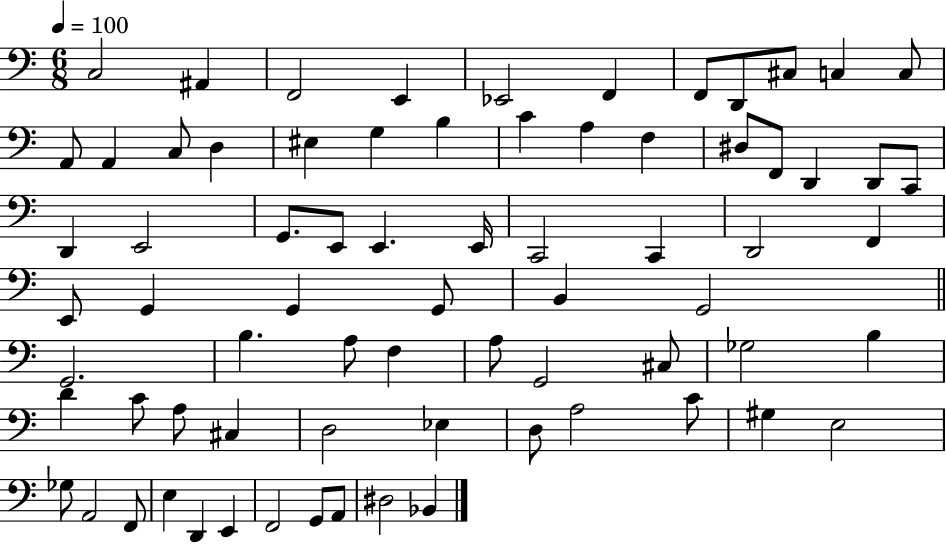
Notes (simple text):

C3/h A#2/q F2/h E2/q Eb2/h F2/q F2/e D2/e C#3/e C3/q C3/e A2/e A2/q C3/e D3/q E#3/q G3/q B3/q C4/q A3/q F3/q D#3/e F2/e D2/q D2/e C2/e D2/q E2/h G2/e. E2/e E2/q. E2/s C2/h C2/q D2/h F2/q E2/e G2/q G2/q G2/e B2/q G2/h G2/h. B3/q. A3/e F3/q A3/e G2/h C#3/e Gb3/h B3/q D4/q C4/e A3/e C#3/q D3/h Eb3/q D3/e A3/h C4/e G#3/q E3/h Gb3/e A2/h F2/e E3/q D2/q E2/q F2/h G2/e A2/e D#3/h Bb2/q